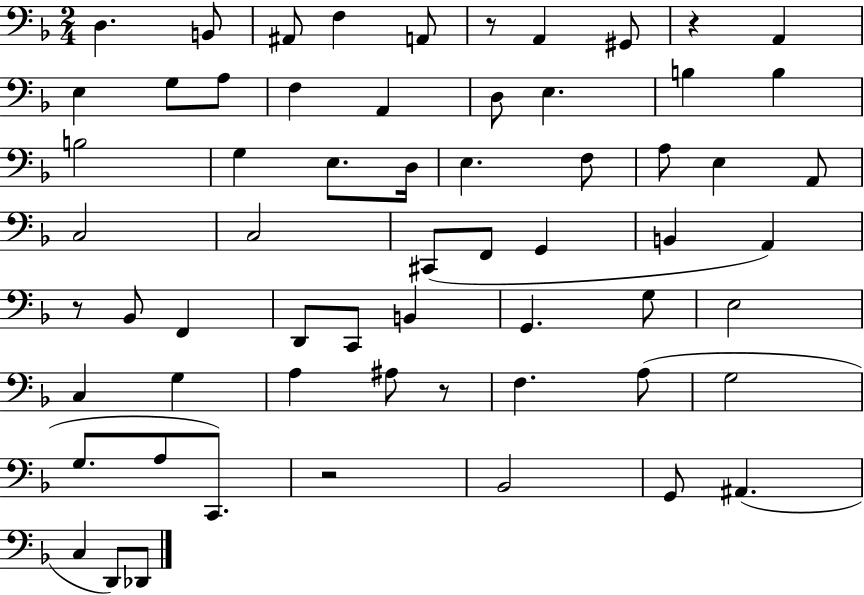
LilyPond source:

{
  \clef bass
  \numericTimeSignature
  \time 2/4
  \key f \major
  d4. b,8 | ais,8 f4 a,8 | r8 a,4 gis,8 | r4 a,4 | \break e4 g8 a8 | f4 a,4 | d8 e4. | b4 b4 | \break b2 | g4 e8. d16 | e4. f8 | a8 e4 a,8 | \break c2 | c2 | cis,8( f,8 g,4 | b,4 a,4) | \break r8 bes,8 f,4 | d,8 c,8 b,4 | g,4. g8 | e2 | \break c4 g4 | a4 ais8 r8 | f4. a8( | g2 | \break g8. a8 c,8.) | r2 | bes,2 | g,8 ais,4.( | \break c4 d,8) des,8 | \bar "|."
}